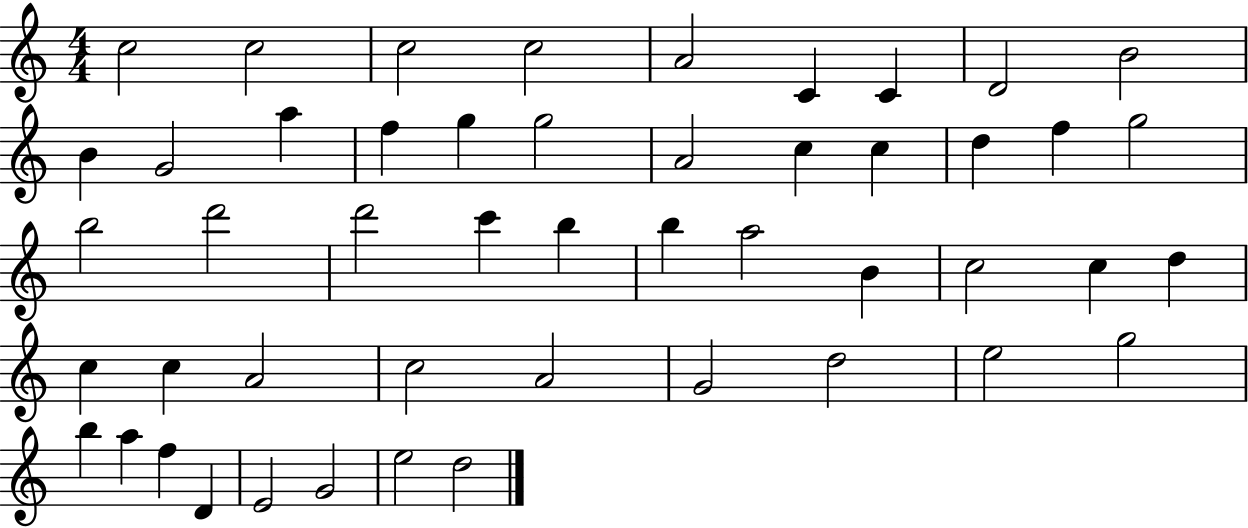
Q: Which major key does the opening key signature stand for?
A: C major